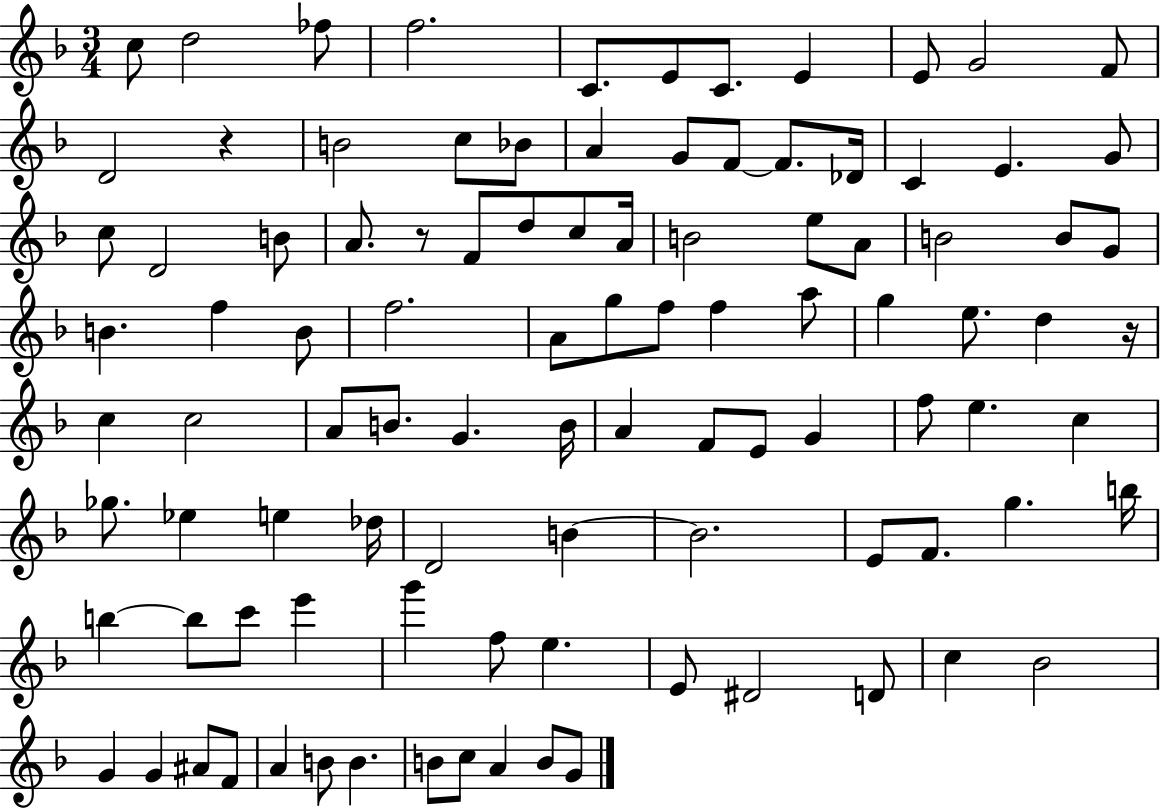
C5/e D5/h Fb5/e F5/h. C4/e. E4/e C4/e. E4/q E4/e G4/h F4/e D4/h R/q B4/h C5/e Bb4/e A4/q G4/e F4/e F4/e. Db4/s C4/q E4/q. G4/e C5/e D4/h B4/e A4/e. R/e F4/e D5/e C5/e A4/s B4/h E5/e A4/e B4/h B4/e G4/e B4/q. F5/q B4/e F5/h. A4/e G5/e F5/e F5/q A5/e G5/q E5/e. D5/q R/s C5/q C5/h A4/e B4/e. G4/q. B4/s A4/q F4/e E4/e G4/q F5/e E5/q. C5/q Gb5/e. Eb5/q E5/q Db5/s D4/h B4/q B4/h. E4/e F4/e. G5/q. B5/s B5/q B5/e C6/e E6/q G6/q F5/e E5/q. E4/e D#4/h D4/e C5/q Bb4/h G4/q G4/q A#4/e F4/e A4/q B4/e B4/q. B4/e C5/e A4/q B4/e G4/e